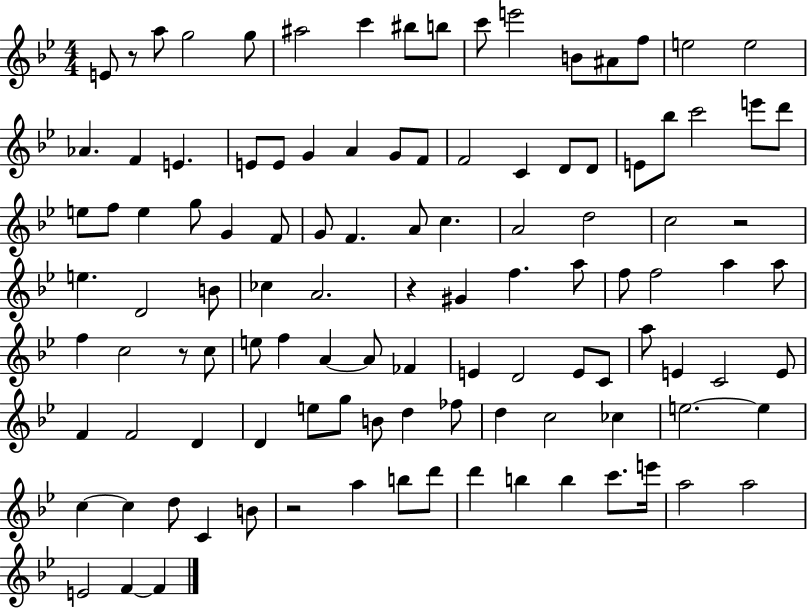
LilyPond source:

{
  \clef treble
  \numericTimeSignature
  \time 4/4
  \key bes \major
  e'8 r8 a''8 g''2 g''8 | ais''2 c'''4 bis''8 b''8 | c'''8 e'''2 b'8 ais'8 f''8 | e''2 e''2 | \break aes'4. f'4 e'4. | e'8 e'8 g'4 a'4 g'8 f'8 | f'2 c'4 d'8 d'8 | e'8 bes''8 c'''2 e'''8 d'''8 | \break e''8 f''8 e''4 g''8 g'4 f'8 | g'8 f'4. a'8 c''4. | a'2 d''2 | c''2 r2 | \break e''4. d'2 b'8 | ces''4 a'2. | r4 gis'4 f''4. a''8 | f''8 f''2 a''4 a''8 | \break f''4 c''2 r8 c''8 | e''8 f''4 a'4~ a'8 fes'4 | e'4 d'2 e'8 c'8 | a''8 e'4 c'2 e'8 | \break f'4 f'2 d'4 | d'4 e''8 g''8 b'8 d''4 fes''8 | d''4 c''2 ces''4 | e''2.~ e''4 | \break c''4~ c''4 d''8 c'4 b'8 | r2 a''4 b''8 d'''8 | d'''4 b''4 b''4 c'''8. e'''16 | a''2 a''2 | \break e'2 f'4~ f'4 | \bar "|."
}